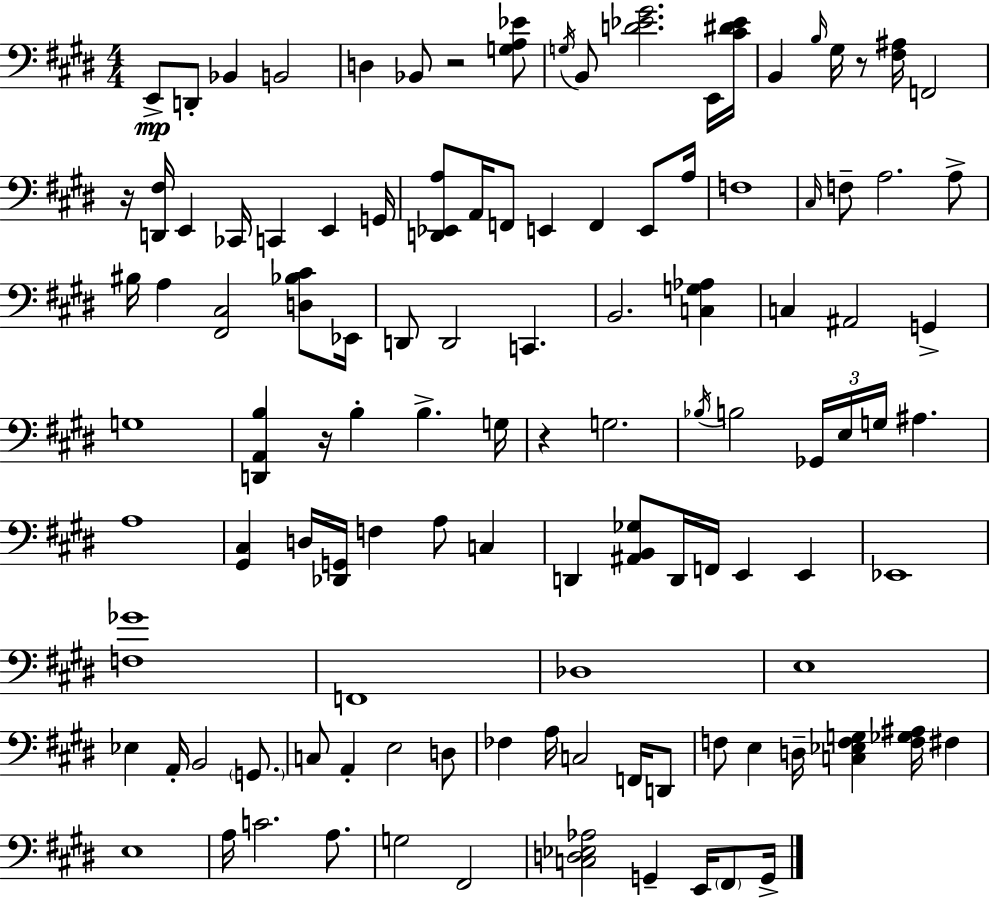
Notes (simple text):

E2/e D2/e Bb2/q B2/h D3/q Bb2/e R/h [G3,A3,Eb4]/e {G3/s} B2/e [D4,Eb4,G#4]/h. E2/s [C#4,D#4,Eb4]/s B2/q {B3/s} G#3/s R/e [F#3,A#3]/s F2/h R/s [D2,F#3]/s E2/q Cb2/s C2/q E2/q G2/s [D2,Eb2,A3]/e A2/s F2/e E2/q F2/q E2/e A3/s F3/w {C#3/s} F3/e A3/h. A3/e B#3/s A3/q [F#2,C#3]/h [D3,Bb3,C#4]/e Eb2/s D2/e D2/h C2/q. B2/h. [C3,G3,Ab3]/q C3/q A#2/h G2/q G3/w [D2,A2,B3]/q R/s B3/q B3/q. G3/s R/q G3/h. {Bb3/s} B3/h 3(Gb2/s E3/s G3/s) A#3/q. A3/w [G#2,C#3]/q D3/s [Db2,G2]/s F3/q A3/e C3/q D2/q [A#2,B2,Gb3]/e D2/s F2/s E2/q E2/q Eb2/w [F3,Gb4]/w F2/w Db3/w E3/w Eb3/q A2/s B2/h G2/e. C3/e A2/q E3/h D3/e Fb3/q A3/s C3/h F2/s D2/e F3/e E3/q D3/s [C3,Eb3,F3,G3]/q [F3,Gb3,A#3]/s F#3/q E3/w A3/s C4/h. A3/e. G3/h F#2/h [C3,D3,Eb3,Ab3]/h G2/q E2/s F#2/e G2/s